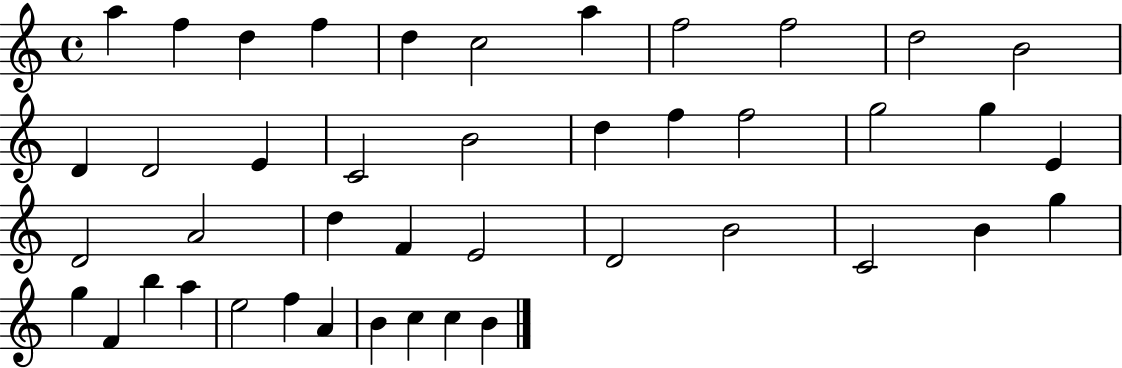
{
  \clef treble
  \time 4/4
  \defaultTimeSignature
  \key c \major
  a''4 f''4 d''4 f''4 | d''4 c''2 a''4 | f''2 f''2 | d''2 b'2 | \break d'4 d'2 e'4 | c'2 b'2 | d''4 f''4 f''2 | g''2 g''4 e'4 | \break d'2 a'2 | d''4 f'4 e'2 | d'2 b'2 | c'2 b'4 g''4 | \break g''4 f'4 b''4 a''4 | e''2 f''4 a'4 | b'4 c''4 c''4 b'4 | \bar "|."
}